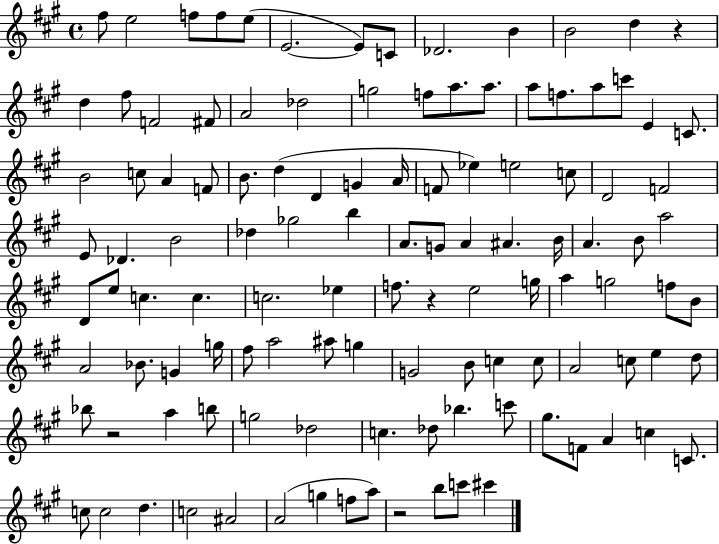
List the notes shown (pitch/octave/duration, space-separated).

F#5/e E5/h F5/e F5/e E5/e E4/h. E4/e C4/e Db4/h. B4/q B4/h D5/q R/q D5/q F#5/e F4/h F#4/e A4/h Db5/h G5/h F5/e A5/e. A5/e. A5/e F5/e. A5/e C6/e E4/q C4/e. B4/h C5/e A4/q F4/e B4/e. D5/q D4/q G4/q A4/s F4/e Eb5/q E5/h C5/e D4/h F4/h E4/e Db4/q. B4/h Db5/q Gb5/h B5/q A4/e. G4/e A4/q A#4/q. B4/s A4/q. B4/e A5/h D4/e E5/e C5/q. C5/q. C5/h. Eb5/q F5/e. R/q E5/h G5/s A5/q G5/h F5/e B4/e A4/h Bb4/e. G4/q G5/s F#5/e A5/h A#5/e G5/q G4/h B4/e C5/q C5/e A4/h C5/e E5/q D5/e Bb5/e R/h A5/q B5/e G5/h Db5/h C5/q. Db5/e Bb5/q. C6/e G#5/e. F4/e A4/q C5/q C4/e. C5/e C5/h D5/q. C5/h A#4/h A4/h G5/q F5/e A5/e R/h B5/e C6/e C#6/q